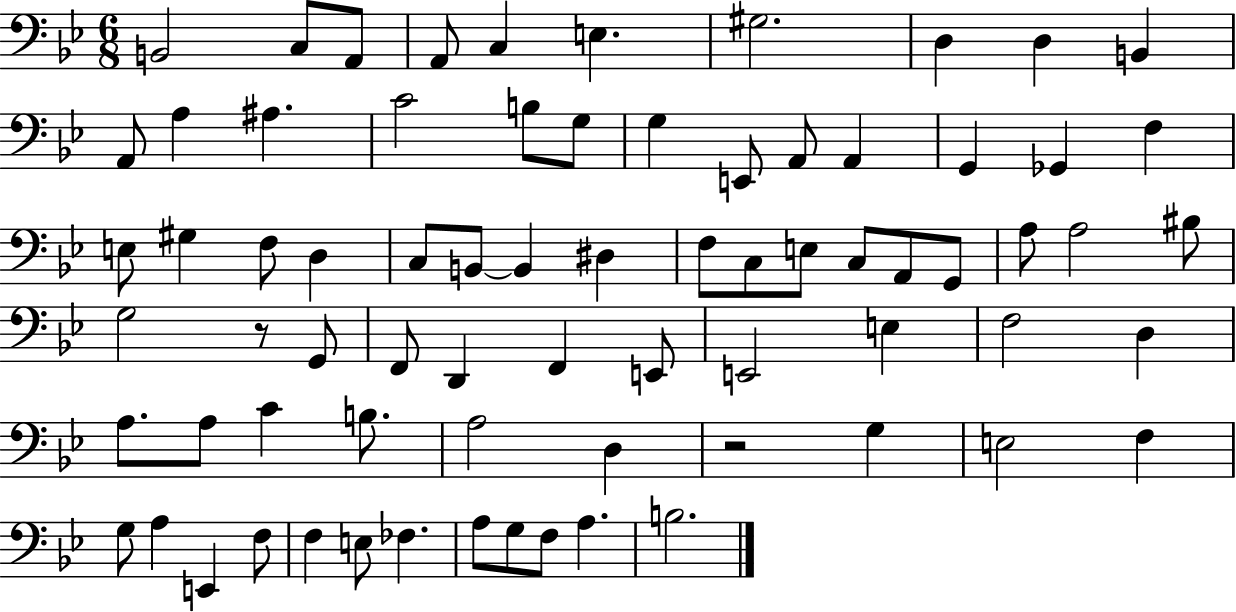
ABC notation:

X:1
T:
M:6/8
L:1/8
K:Bb clef=bass
=B,,4 C, A,, | A,, C,2 =E,3 | ^G,6 | D,2 D,2 =B,,2 |
A,, A,2 ^A,3 | C4 =B, G, | G,2 =E,, A,, A,,2 | G,,2 _G,,2 F,2 |
=E, ^G,2 F, D,2 | C, =B,,- =B,,2 ^D,2 | F, C, =E, C, A,, G,, | A, A,4 ^B, |
G,4 z G,, | F,, D,,2 F,,2 =E,, | =E,,4 =E,2 | F,4 D,2 |
A,3/2 A, C2 =B,3/2 | A,4 D,2 | z4 G,2 | =E,4 F,2 |
G, A,2 =E,,2 F, | F,2 =E, _F,3 | A, G, F, A,3 | =B,6 |]